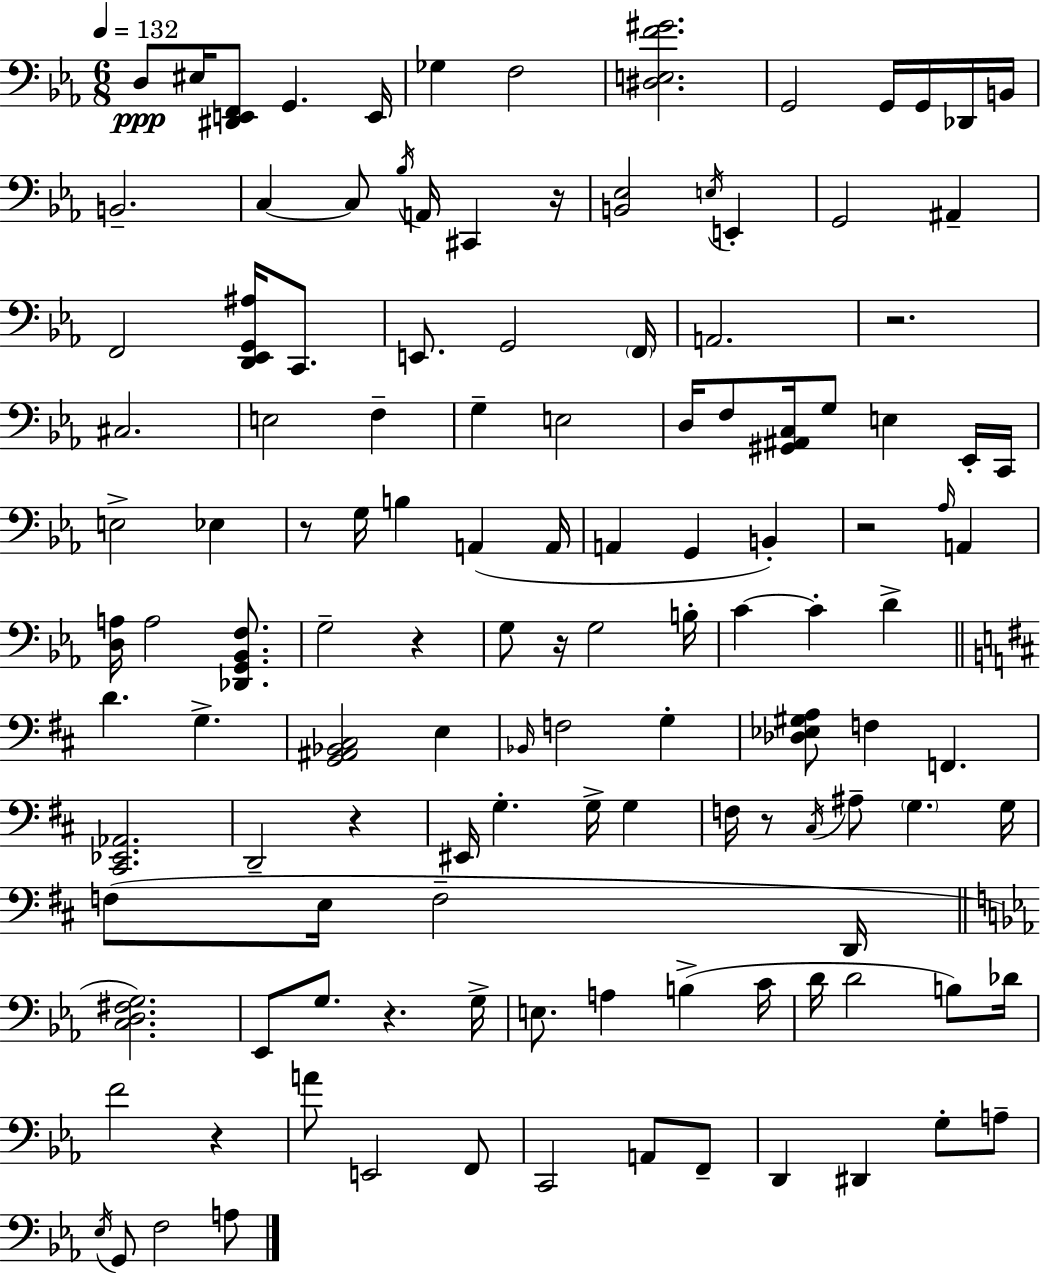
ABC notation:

X:1
T:
M:6/8
L:1/8
Q:1/4=132
K:Cm clef=bass
!ppp!D, ^E,/2 [^D,,=E,,F,,] G,,3 =E,,/2 | _G,2 F,4 | [^D,=E,F^G]6 | G,,4 G,,/2 G,,/2 _D,,/2 =B,,/2 |
!tenuto!=B,,6 | C,2- C, {/B,/2} =A,,/2 ^C,,2 z/2 | [=B,,E,]4 {/=E,/2} .=E,,2 | G,,4 !tenuto!^A,,2 |
F,,4 [D,,E,,G,,^A,]/2 C,,3/2 | =E,,3/2 G,,4 F,,/2 | =A,,6 | z6 |
^C,6 | =E,4 !tenuto!F,2 | !tenuto!G,2 =E,4 | D,/2 F, [^G,,^A,,C,]/2 =G, =E,2 ._E,,/2 C,,/2 |
!accent!=E,4 _E,2 | z G,/2 =B,2 (=A,,2 =A,,/2 | =A,,2 G,,2 .=B,,2) | z4 {A,/2} =A,,2 |
[D,=A,]/2 =A,4 [_D,,G,,B,,F,]3/2 | !tenuto!G,4 z2 | G, z/2 G,4 .=B,/2 | C2- .C2 !accent!D2 ||
K:Bm clef=bass
D3 !accent!G,3 | [G,,^A,,_B,,C,]4 E,2 | {_B,,/2} =F,4 .G,2 | [_D,_E,^G,A,] =F,2 =F,,3 |
[C,,_E,,_A,,]6 | !tenuto!D,,4 z2 | ^E,,/2 .G,3 !accent!G,/2 G,2 | =F,/2 z {/C,/2} !tenuto!^A, G,3 G,/2 |
(=F, E,/2 !tenuto!=F,4 D,,/2 ||
K:Eb clef=bass
[C,D,^F,G,]6) | E,, G,3/2 z3 !accent!G,/2 | =E,3/2 =A,2 (!accent!=B,2 C/2 | D/2 D4 =B,) _D/2 |
F4 z2 | =A =E,,4 F,, | C,,4 =A,, !tenuto!F,, | D,,2 ^D,,2 .G, !tenuto!=A, |
{/E,/2} G,, F,4 =A, |]